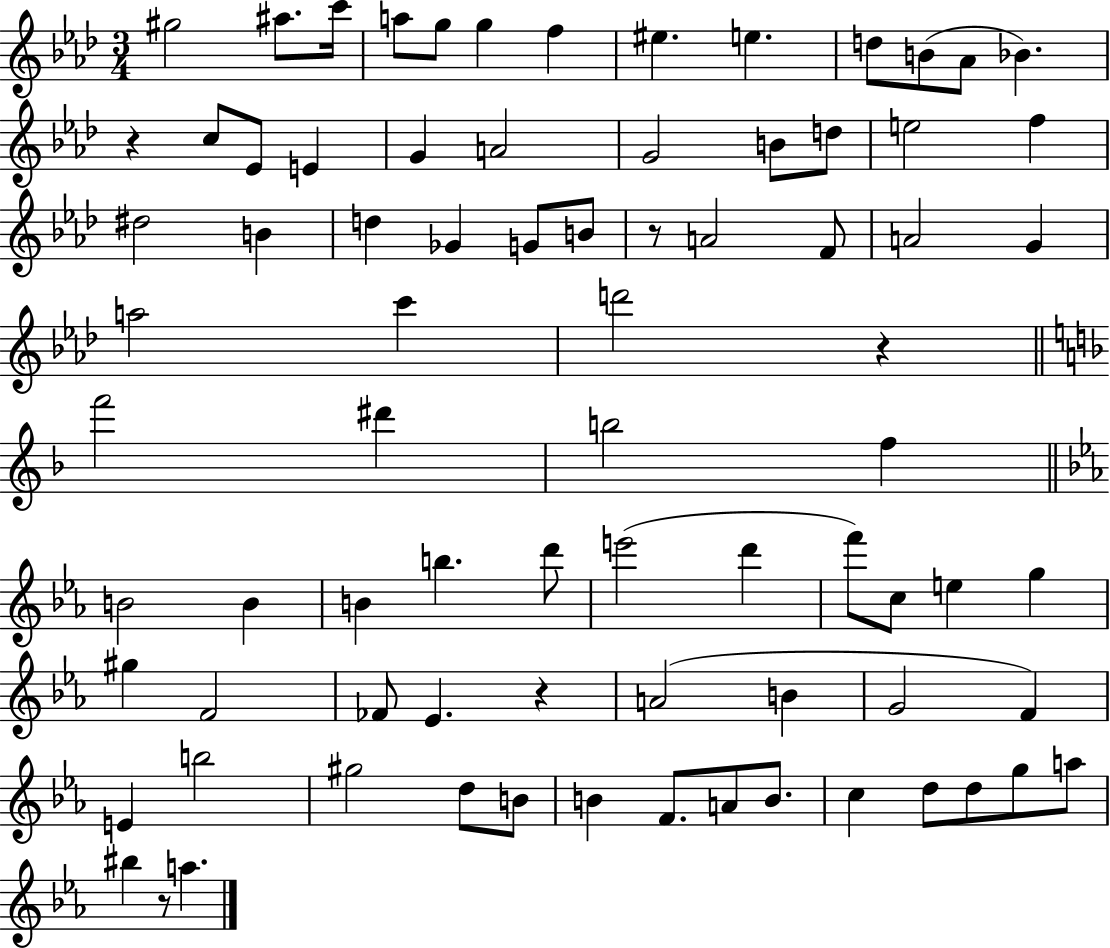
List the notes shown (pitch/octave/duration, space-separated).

G#5/h A#5/e. C6/s A5/e G5/e G5/q F5/q E#5/q. E5/q. D5/e B4/e Ab4/e Bb4/q. R/q C5/e Eb4/e E4/q G4/q A4/h G4/h B4/e D5/e E5/h F5/q D#5/h B4/q D5/q Gb4/q G4/e B4/e R/e A4/h F4/e A4/h G4/q A5/h C6/q D6/h R/q F6/h D#6/q B5/h F5/q B4/h B4/q B4/q B5/q. D6/e E6/h D6/q F6/e C5/e E5/q G5/q G#5/q F4/h Fb4/e Eb4/q. R/q A4/h B4/q G4/h F4/q E4/q B5/h G#5/h D5/e B4/e B4/q F4/e. A4/e B4/e. C5/q D5/e D5/e G5/e A5/e B#5/q R/e A5/q.